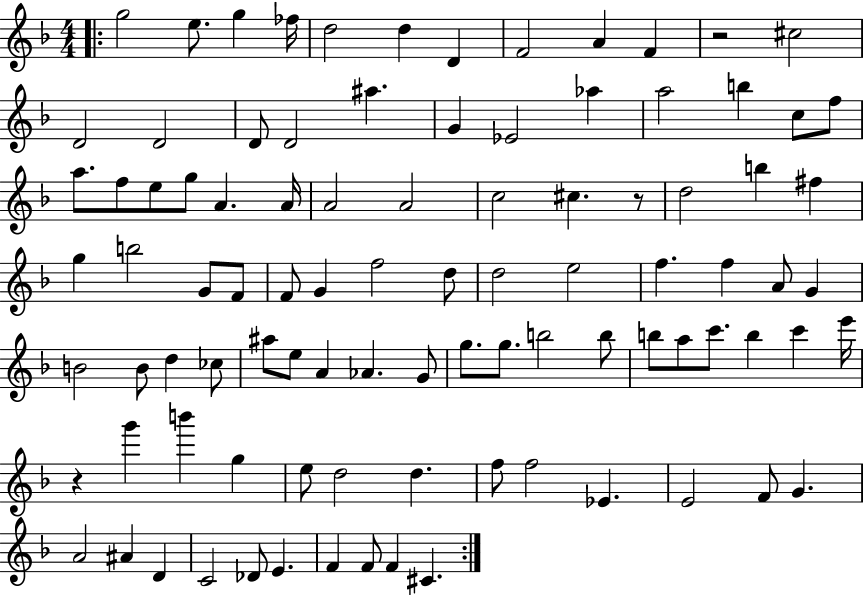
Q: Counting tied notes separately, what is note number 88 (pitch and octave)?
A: F4